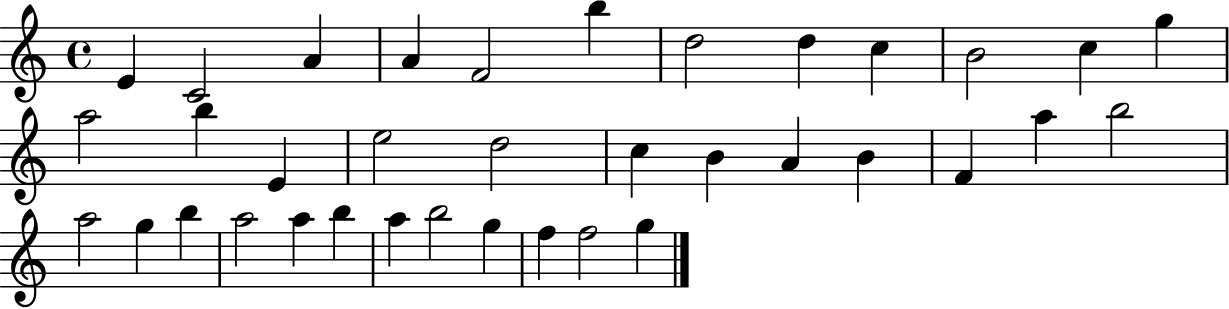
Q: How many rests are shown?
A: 0